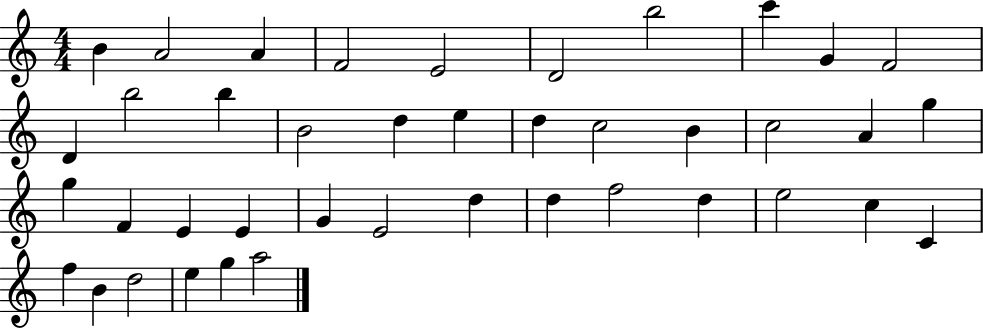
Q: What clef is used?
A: treble